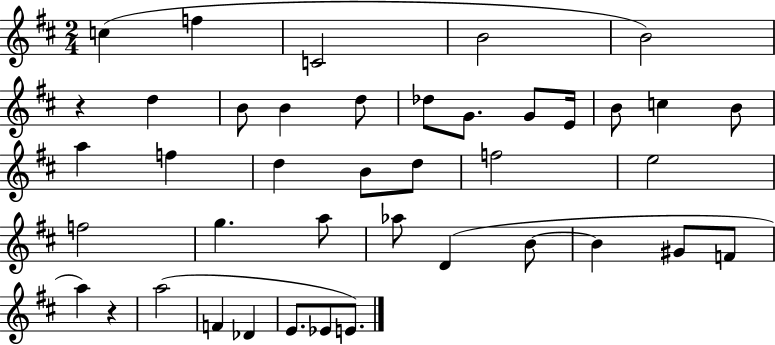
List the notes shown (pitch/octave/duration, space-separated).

C5/q F5/q C4/h B4/h B4/h R/q D5/q B4/e B4/q D5/e Db5/e G4/e. G4/e E4/s B4/e C5/q B4/e A5/q F5/q D5/q B4/e D5/e F5/h E5/h F5/h G5/q. A5/e Ab5/e D4/q B4/e B4/q G#4/e F4/e A5/q R/q A5/h F4/q Db4/q E4/e. Eb4/e E4/e.